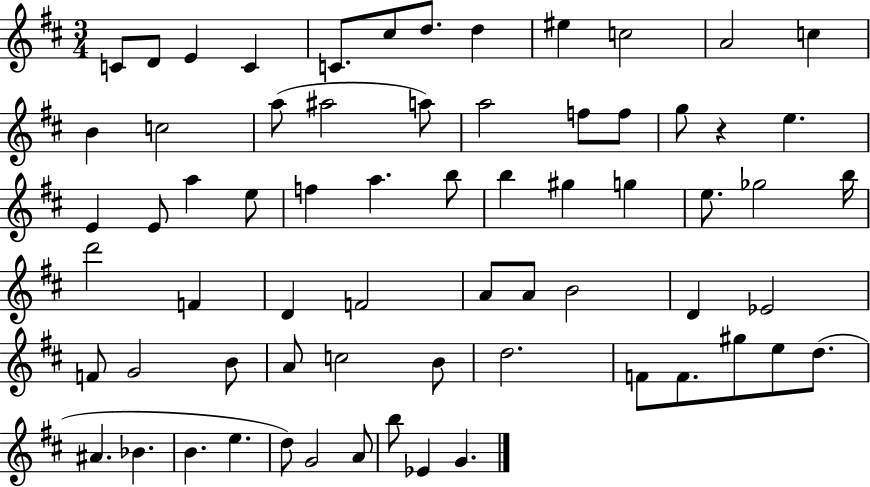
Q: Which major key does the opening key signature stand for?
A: D major